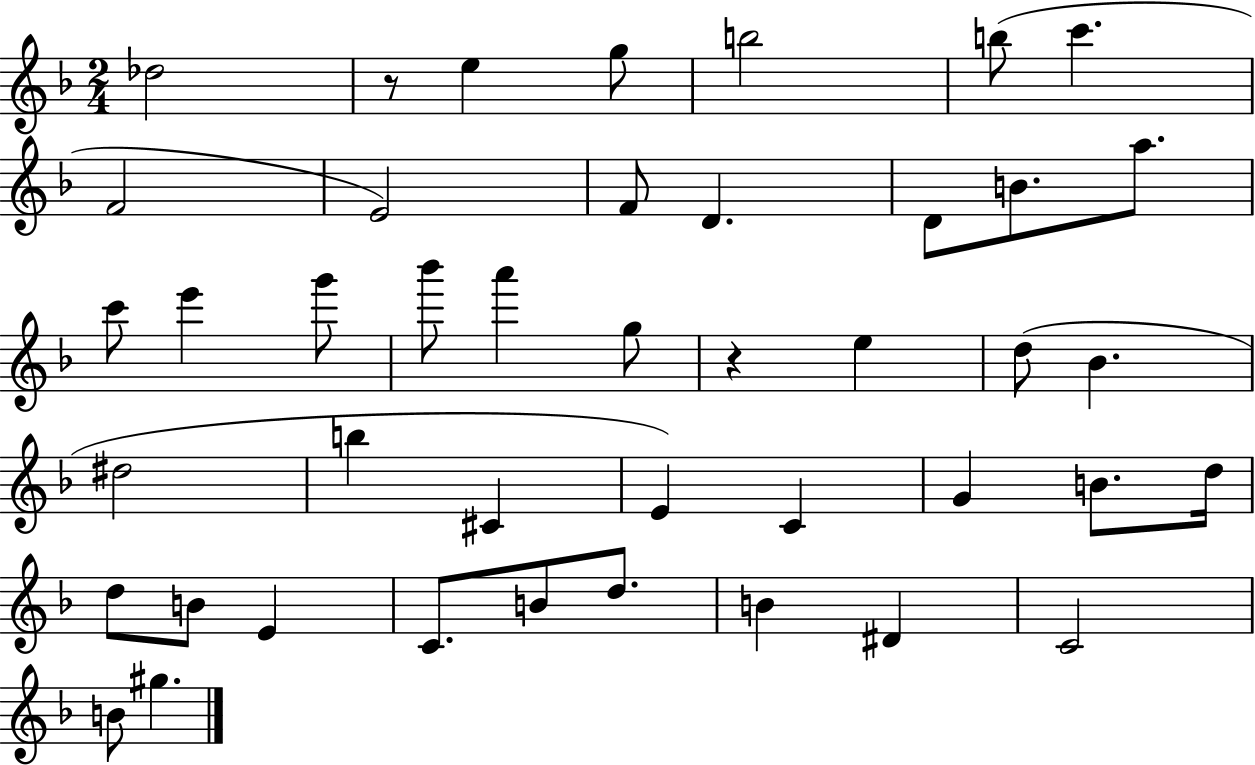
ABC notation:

X:1
T:
M:2/4
L:1/8
K:F
_d4 | z e2 g | =b4 | (=b c'3 |
F4 | E4) | F D3 | D =B3/2 a3/2 |
c' e'2 g' | b' a'2 g | z2 e2 | (d B3 |
^d4 | =b2 ^C2 | E2) C2 | G2 =B3/2 d/2 |
d =B E2 | C3/2 =B d3/2 | =B2 ^D2 | C4 |
=B ^g3 |]